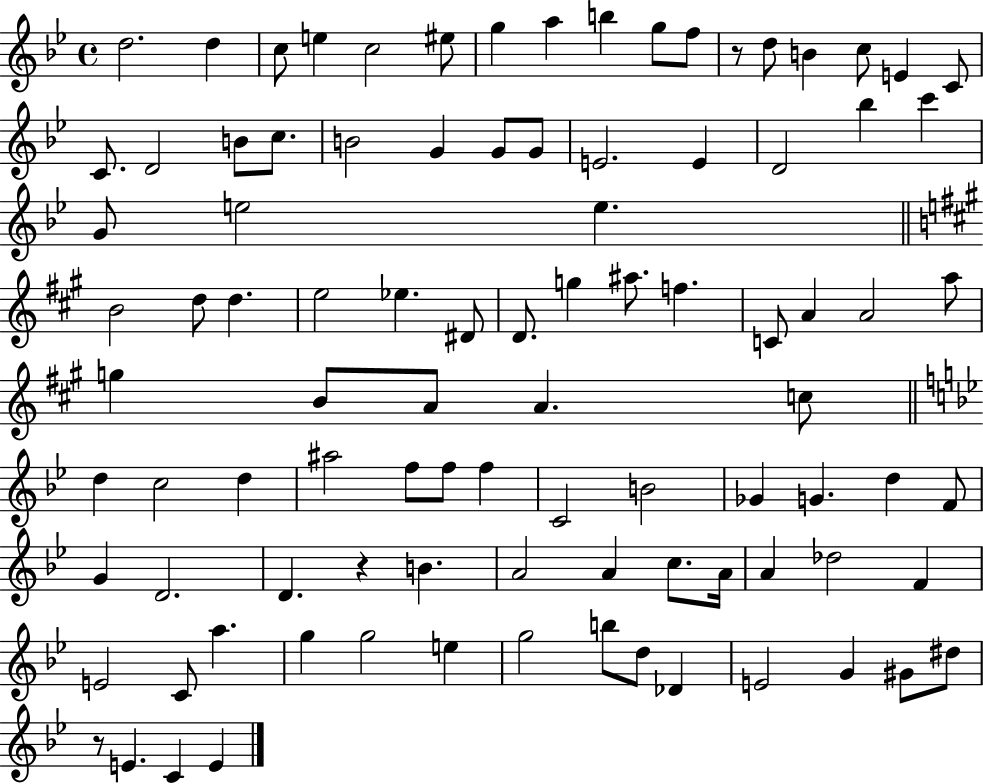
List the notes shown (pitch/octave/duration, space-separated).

D5/h. D5/q C5/e E5/q C5/h E#5/e G5/q A5/q B5/q G5/e F5/e R/e D5/e B4/q C5/e E4/q C4/e C4/e. D4/h B4/e C5/e. B4/h G4/q G4/e G4/e E4/h. E4/q D4/h Bb5/q C6/q G4/e E5/h E5/q. B4/h D5/e D5/q. E5/h Eb5/q. D#4/e D4/e. G5/q A#5/e. F5/q. C4/e A4/q A4/h A5/e G5/q B4/e A4/e A4/q. C5/e D5/q C5/h D5/q A#5/h F5/e F5/e F5/q C4/h B4/h Gb4/q G4/q. D5/q F4/e G4/q D4/h. D4/q. R/q B4/q. A4/h A4/q C5/e. A4/s A4/q Db5/h F4/q E4/h C4/e A5/q. G5/q G5/h E5/q G5/h B5/e D5/e Db4/q E4/h G4/q G#4/e D#5/e R/e E4/q. C4/q E4/q